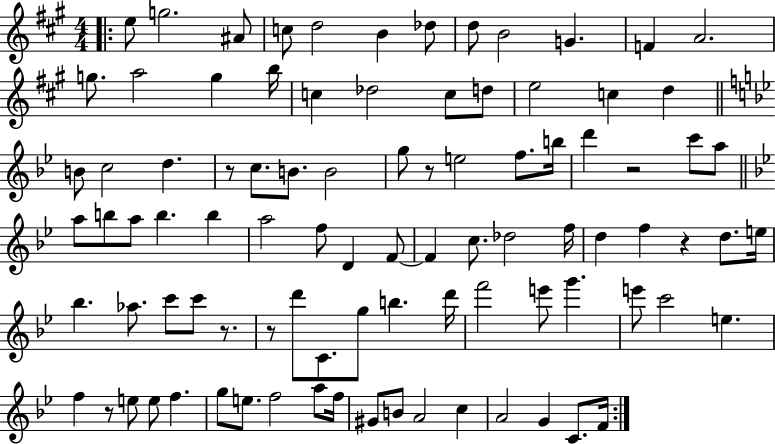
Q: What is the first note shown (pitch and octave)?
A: E5